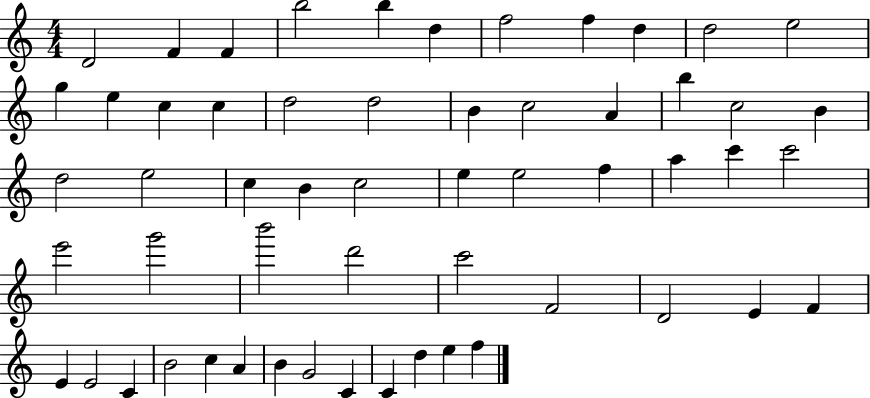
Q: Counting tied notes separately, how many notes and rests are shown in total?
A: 56